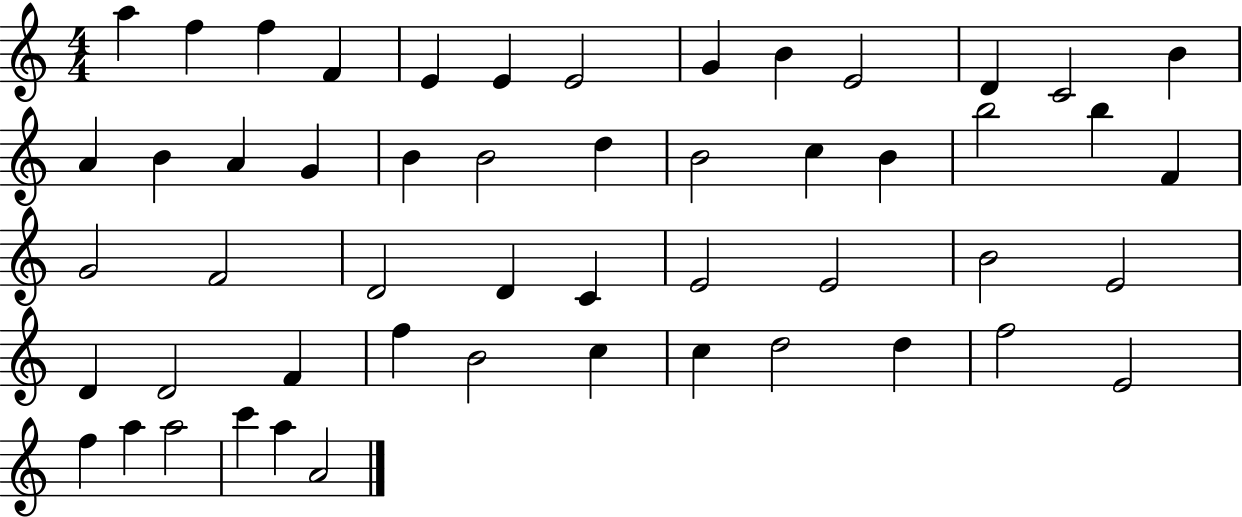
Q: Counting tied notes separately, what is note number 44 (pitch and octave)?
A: D5